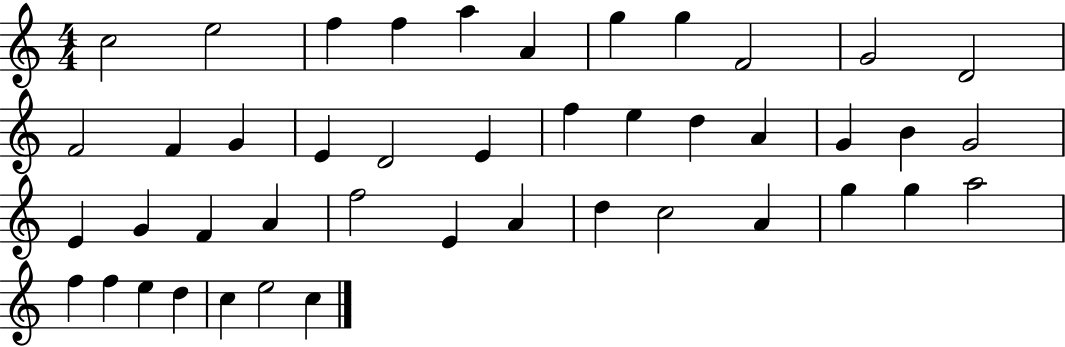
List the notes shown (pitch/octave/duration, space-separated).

C5/h E5/h F5/q F5/q A5/q A4/q G5/q G5/q F4/h G4/h D4/h F4/h F4/q G4/q E4/q D4/h E4/q F5/q E5/q D5/q A4/q G4/q B4/q G4/h E4/q G4/q F4/q A4/q F5/h E4/q A4/q D5/q C5/h A4/q G5/q G5/q A5/h F5/q F5/q E5/q D5/q C5/q E5/h C5/q